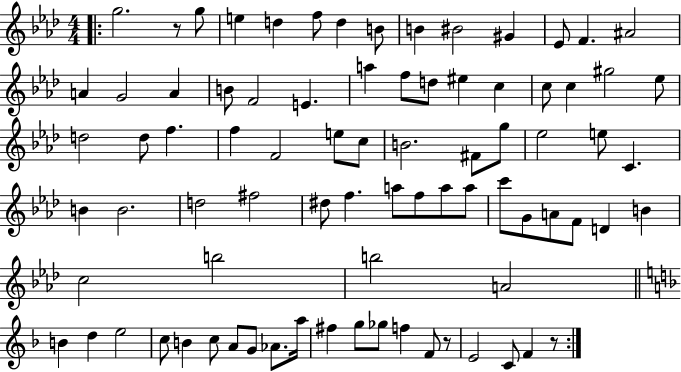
G5/h. R/e G5/e E5/q D5/q F5/e D5/q B4/e B4/q B#4/h G#4/q Eb4/e F4/q. A#4/h A4/q G4/h A4/q B4/e F4/h E4/q. A5/q F5/e D5/e E#5/q C5/q C5/e C5/q G#5/h Eb5/e D5/h D5/e F5/q. F5/q F4/h E5/e C5/e B4/h. F#4/e G5/e Eb5/h E5/e C4/q. B4/q B4/h. D5/h F#5/h D#5/e F5/q. A5/e F5/e A5/e A5/e C6/e G4/e A4/e F4/e D4/q B4/q C5/h B5/h B5/h A4/h B4/q D5/q E5/h C5/e B4/q C5/e A4/e G4/e Ab4/e. A5/s F#5/q G5/e Gb5/e F5/q F4/e R/e E4/h C4/e F4/q R/e